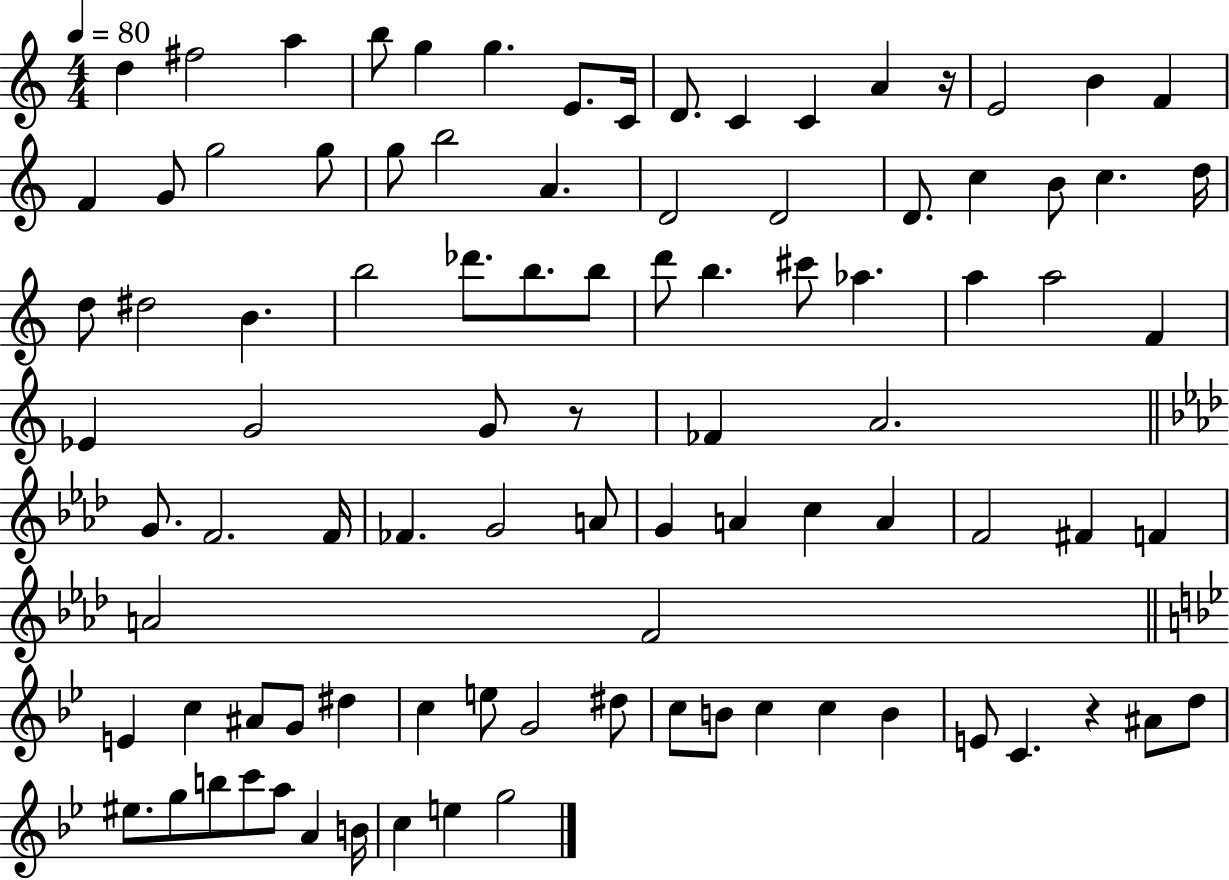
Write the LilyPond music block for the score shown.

{
  \clef treble
  \numericTimeSignature
  \time 4/4
  \key c \major
  \tempo 4 = 80
  d''4 fis''2 a''4 | b''8 g''4 g''4. e'8. c'16 | d'8. c'4 c'4 a'4 r16 | e'2 b'4 f'4 | \break f'4 g'8 g''2 g''8 | g''8 b''2 a'4. | d'2 d'2 | d'8. c''4 b'8 c''4. d''16 | \break d''8 dis''2 b'4. | b''2 des'''8. b''8. b''8 | d'''8 b''4. cis'''8 aes''4. | a''4 a''2 f'4 | \break ees'4 g'2 g'8 r8 | fes'4 a'2. | \bar "||" \break \key aes \major g'8. f'2. f'16 | fes'4. g'2 a'8 | g'4 a'4 c''4 a'4 | f'2 fis'4 f'4 | \break a'2 f'2 | \bar "||" \break \key g \minor e'4 c''4 ais'8 g'8 dis''4 | c''4 e''8 g'2 dis''8 | c''8 b'8 c''4 c''4 b'4 | e'8 c'4. r4 ais'8 d''8 | \break eis''8. g''8 b''8 c'''8 a''8 a'4 b'16 | c''4 e''4 g''2 | \bar "|."
}